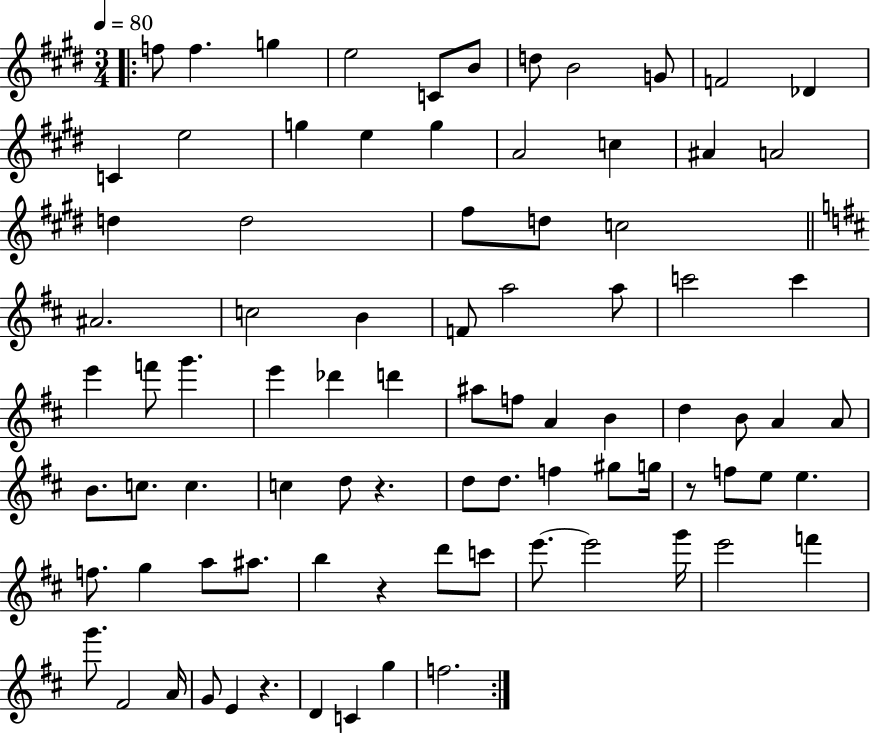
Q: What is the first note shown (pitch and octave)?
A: F5